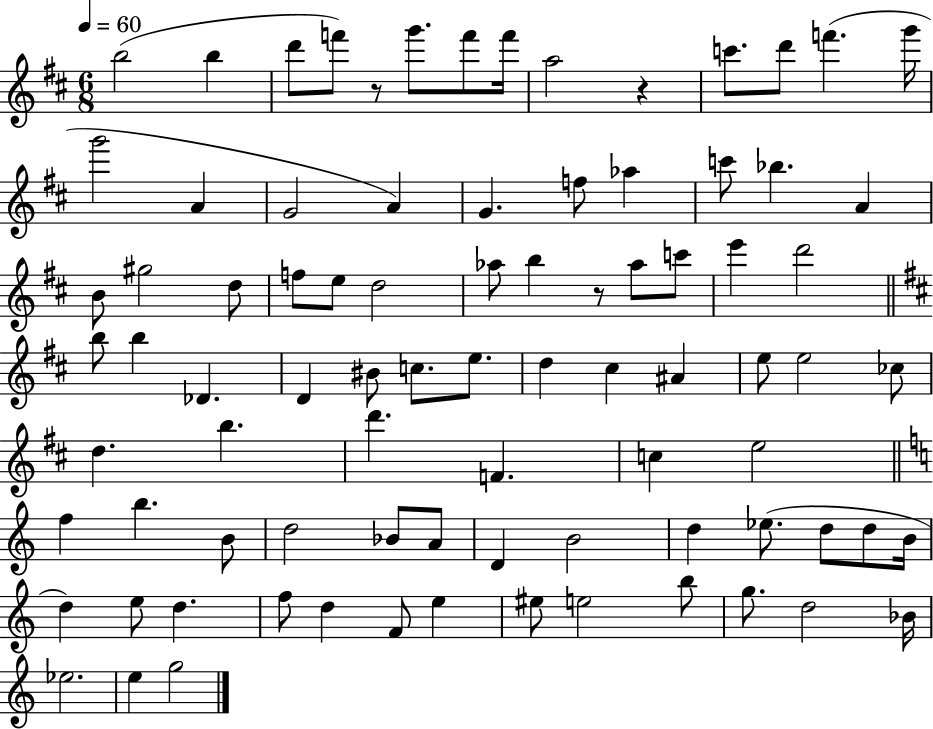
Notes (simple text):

B5/h B5/q D6/e F6/e R/e G6/e. F6/e F6/s A5/h R/q C6/e. D6/e F6/q. G6/s G6/h A4/q G4/h A4/q G4/q. F5/e Ab5/q C6/e Bb5/q. A4/q B4/e G#5/h D5/e F5/e E5/e D5/h Ab5/e B5/q R/e Ab5/e C6/e E6/q D6/h B5/e B5/q Db4/q. D4/q B#4/e C5/e. E5/e. D5/q C#5/q A#4/q E5/e E5/h Cb5/e D5/q. B5/q. D6/q. F4/q. C5/q E5/h F5/q B5/q. B4/e D5/h Bb4/e A4/e D4/q B4/h D5/q Eb5/e. D5/e D5/e B4/s D5/q E5/e D5/q. F5/e D5/q F4/e E5/q E#5/e E5/h B5/e G5/e. D5/h Bb4/s Eb5/h. E5/q G5/h